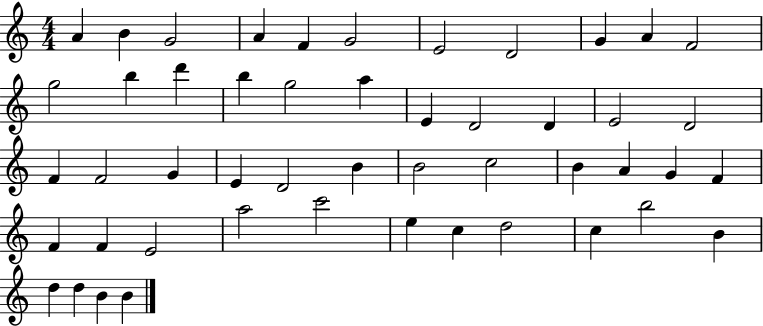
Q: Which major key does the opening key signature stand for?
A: C major